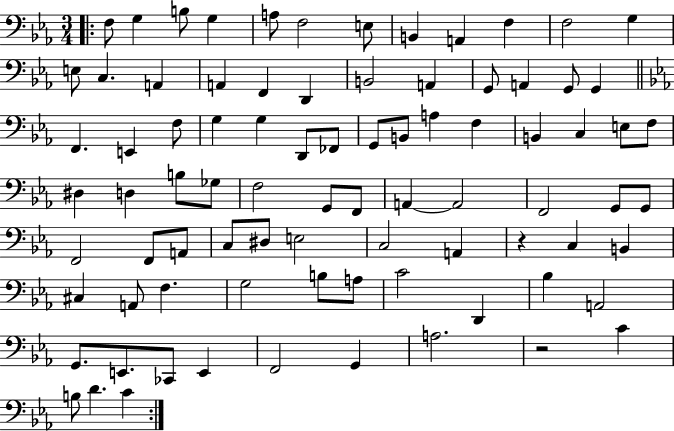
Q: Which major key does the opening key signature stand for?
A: Eb major